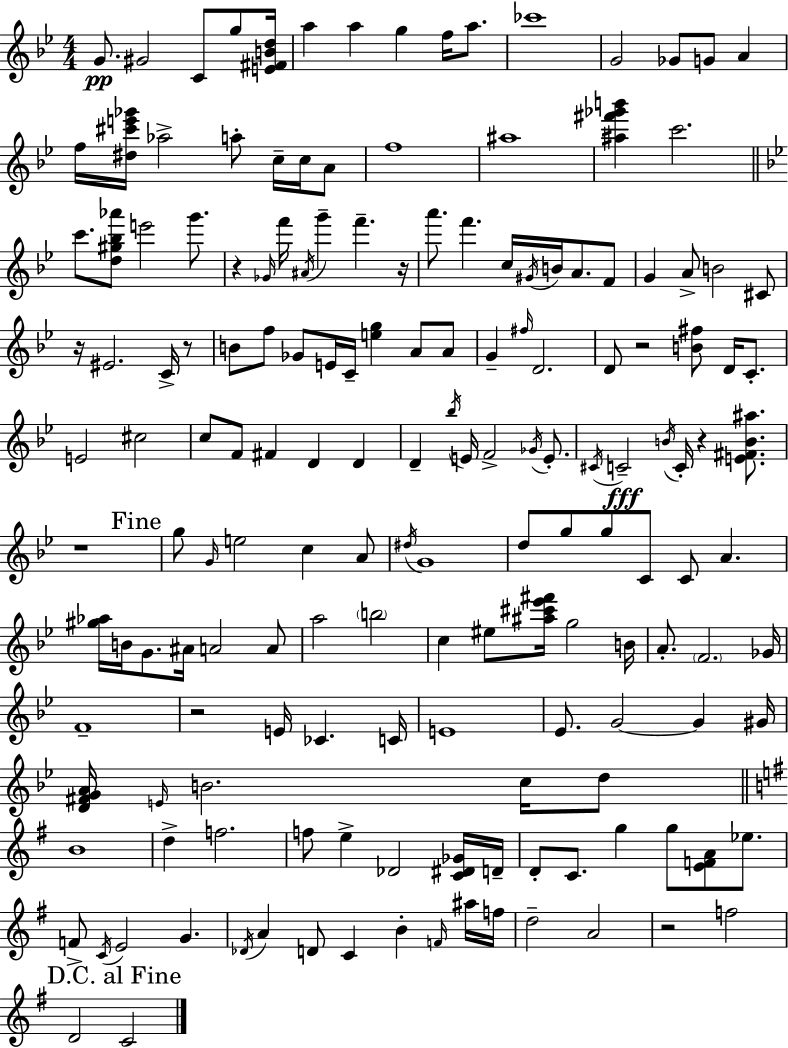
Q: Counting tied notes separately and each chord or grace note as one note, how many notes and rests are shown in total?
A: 164